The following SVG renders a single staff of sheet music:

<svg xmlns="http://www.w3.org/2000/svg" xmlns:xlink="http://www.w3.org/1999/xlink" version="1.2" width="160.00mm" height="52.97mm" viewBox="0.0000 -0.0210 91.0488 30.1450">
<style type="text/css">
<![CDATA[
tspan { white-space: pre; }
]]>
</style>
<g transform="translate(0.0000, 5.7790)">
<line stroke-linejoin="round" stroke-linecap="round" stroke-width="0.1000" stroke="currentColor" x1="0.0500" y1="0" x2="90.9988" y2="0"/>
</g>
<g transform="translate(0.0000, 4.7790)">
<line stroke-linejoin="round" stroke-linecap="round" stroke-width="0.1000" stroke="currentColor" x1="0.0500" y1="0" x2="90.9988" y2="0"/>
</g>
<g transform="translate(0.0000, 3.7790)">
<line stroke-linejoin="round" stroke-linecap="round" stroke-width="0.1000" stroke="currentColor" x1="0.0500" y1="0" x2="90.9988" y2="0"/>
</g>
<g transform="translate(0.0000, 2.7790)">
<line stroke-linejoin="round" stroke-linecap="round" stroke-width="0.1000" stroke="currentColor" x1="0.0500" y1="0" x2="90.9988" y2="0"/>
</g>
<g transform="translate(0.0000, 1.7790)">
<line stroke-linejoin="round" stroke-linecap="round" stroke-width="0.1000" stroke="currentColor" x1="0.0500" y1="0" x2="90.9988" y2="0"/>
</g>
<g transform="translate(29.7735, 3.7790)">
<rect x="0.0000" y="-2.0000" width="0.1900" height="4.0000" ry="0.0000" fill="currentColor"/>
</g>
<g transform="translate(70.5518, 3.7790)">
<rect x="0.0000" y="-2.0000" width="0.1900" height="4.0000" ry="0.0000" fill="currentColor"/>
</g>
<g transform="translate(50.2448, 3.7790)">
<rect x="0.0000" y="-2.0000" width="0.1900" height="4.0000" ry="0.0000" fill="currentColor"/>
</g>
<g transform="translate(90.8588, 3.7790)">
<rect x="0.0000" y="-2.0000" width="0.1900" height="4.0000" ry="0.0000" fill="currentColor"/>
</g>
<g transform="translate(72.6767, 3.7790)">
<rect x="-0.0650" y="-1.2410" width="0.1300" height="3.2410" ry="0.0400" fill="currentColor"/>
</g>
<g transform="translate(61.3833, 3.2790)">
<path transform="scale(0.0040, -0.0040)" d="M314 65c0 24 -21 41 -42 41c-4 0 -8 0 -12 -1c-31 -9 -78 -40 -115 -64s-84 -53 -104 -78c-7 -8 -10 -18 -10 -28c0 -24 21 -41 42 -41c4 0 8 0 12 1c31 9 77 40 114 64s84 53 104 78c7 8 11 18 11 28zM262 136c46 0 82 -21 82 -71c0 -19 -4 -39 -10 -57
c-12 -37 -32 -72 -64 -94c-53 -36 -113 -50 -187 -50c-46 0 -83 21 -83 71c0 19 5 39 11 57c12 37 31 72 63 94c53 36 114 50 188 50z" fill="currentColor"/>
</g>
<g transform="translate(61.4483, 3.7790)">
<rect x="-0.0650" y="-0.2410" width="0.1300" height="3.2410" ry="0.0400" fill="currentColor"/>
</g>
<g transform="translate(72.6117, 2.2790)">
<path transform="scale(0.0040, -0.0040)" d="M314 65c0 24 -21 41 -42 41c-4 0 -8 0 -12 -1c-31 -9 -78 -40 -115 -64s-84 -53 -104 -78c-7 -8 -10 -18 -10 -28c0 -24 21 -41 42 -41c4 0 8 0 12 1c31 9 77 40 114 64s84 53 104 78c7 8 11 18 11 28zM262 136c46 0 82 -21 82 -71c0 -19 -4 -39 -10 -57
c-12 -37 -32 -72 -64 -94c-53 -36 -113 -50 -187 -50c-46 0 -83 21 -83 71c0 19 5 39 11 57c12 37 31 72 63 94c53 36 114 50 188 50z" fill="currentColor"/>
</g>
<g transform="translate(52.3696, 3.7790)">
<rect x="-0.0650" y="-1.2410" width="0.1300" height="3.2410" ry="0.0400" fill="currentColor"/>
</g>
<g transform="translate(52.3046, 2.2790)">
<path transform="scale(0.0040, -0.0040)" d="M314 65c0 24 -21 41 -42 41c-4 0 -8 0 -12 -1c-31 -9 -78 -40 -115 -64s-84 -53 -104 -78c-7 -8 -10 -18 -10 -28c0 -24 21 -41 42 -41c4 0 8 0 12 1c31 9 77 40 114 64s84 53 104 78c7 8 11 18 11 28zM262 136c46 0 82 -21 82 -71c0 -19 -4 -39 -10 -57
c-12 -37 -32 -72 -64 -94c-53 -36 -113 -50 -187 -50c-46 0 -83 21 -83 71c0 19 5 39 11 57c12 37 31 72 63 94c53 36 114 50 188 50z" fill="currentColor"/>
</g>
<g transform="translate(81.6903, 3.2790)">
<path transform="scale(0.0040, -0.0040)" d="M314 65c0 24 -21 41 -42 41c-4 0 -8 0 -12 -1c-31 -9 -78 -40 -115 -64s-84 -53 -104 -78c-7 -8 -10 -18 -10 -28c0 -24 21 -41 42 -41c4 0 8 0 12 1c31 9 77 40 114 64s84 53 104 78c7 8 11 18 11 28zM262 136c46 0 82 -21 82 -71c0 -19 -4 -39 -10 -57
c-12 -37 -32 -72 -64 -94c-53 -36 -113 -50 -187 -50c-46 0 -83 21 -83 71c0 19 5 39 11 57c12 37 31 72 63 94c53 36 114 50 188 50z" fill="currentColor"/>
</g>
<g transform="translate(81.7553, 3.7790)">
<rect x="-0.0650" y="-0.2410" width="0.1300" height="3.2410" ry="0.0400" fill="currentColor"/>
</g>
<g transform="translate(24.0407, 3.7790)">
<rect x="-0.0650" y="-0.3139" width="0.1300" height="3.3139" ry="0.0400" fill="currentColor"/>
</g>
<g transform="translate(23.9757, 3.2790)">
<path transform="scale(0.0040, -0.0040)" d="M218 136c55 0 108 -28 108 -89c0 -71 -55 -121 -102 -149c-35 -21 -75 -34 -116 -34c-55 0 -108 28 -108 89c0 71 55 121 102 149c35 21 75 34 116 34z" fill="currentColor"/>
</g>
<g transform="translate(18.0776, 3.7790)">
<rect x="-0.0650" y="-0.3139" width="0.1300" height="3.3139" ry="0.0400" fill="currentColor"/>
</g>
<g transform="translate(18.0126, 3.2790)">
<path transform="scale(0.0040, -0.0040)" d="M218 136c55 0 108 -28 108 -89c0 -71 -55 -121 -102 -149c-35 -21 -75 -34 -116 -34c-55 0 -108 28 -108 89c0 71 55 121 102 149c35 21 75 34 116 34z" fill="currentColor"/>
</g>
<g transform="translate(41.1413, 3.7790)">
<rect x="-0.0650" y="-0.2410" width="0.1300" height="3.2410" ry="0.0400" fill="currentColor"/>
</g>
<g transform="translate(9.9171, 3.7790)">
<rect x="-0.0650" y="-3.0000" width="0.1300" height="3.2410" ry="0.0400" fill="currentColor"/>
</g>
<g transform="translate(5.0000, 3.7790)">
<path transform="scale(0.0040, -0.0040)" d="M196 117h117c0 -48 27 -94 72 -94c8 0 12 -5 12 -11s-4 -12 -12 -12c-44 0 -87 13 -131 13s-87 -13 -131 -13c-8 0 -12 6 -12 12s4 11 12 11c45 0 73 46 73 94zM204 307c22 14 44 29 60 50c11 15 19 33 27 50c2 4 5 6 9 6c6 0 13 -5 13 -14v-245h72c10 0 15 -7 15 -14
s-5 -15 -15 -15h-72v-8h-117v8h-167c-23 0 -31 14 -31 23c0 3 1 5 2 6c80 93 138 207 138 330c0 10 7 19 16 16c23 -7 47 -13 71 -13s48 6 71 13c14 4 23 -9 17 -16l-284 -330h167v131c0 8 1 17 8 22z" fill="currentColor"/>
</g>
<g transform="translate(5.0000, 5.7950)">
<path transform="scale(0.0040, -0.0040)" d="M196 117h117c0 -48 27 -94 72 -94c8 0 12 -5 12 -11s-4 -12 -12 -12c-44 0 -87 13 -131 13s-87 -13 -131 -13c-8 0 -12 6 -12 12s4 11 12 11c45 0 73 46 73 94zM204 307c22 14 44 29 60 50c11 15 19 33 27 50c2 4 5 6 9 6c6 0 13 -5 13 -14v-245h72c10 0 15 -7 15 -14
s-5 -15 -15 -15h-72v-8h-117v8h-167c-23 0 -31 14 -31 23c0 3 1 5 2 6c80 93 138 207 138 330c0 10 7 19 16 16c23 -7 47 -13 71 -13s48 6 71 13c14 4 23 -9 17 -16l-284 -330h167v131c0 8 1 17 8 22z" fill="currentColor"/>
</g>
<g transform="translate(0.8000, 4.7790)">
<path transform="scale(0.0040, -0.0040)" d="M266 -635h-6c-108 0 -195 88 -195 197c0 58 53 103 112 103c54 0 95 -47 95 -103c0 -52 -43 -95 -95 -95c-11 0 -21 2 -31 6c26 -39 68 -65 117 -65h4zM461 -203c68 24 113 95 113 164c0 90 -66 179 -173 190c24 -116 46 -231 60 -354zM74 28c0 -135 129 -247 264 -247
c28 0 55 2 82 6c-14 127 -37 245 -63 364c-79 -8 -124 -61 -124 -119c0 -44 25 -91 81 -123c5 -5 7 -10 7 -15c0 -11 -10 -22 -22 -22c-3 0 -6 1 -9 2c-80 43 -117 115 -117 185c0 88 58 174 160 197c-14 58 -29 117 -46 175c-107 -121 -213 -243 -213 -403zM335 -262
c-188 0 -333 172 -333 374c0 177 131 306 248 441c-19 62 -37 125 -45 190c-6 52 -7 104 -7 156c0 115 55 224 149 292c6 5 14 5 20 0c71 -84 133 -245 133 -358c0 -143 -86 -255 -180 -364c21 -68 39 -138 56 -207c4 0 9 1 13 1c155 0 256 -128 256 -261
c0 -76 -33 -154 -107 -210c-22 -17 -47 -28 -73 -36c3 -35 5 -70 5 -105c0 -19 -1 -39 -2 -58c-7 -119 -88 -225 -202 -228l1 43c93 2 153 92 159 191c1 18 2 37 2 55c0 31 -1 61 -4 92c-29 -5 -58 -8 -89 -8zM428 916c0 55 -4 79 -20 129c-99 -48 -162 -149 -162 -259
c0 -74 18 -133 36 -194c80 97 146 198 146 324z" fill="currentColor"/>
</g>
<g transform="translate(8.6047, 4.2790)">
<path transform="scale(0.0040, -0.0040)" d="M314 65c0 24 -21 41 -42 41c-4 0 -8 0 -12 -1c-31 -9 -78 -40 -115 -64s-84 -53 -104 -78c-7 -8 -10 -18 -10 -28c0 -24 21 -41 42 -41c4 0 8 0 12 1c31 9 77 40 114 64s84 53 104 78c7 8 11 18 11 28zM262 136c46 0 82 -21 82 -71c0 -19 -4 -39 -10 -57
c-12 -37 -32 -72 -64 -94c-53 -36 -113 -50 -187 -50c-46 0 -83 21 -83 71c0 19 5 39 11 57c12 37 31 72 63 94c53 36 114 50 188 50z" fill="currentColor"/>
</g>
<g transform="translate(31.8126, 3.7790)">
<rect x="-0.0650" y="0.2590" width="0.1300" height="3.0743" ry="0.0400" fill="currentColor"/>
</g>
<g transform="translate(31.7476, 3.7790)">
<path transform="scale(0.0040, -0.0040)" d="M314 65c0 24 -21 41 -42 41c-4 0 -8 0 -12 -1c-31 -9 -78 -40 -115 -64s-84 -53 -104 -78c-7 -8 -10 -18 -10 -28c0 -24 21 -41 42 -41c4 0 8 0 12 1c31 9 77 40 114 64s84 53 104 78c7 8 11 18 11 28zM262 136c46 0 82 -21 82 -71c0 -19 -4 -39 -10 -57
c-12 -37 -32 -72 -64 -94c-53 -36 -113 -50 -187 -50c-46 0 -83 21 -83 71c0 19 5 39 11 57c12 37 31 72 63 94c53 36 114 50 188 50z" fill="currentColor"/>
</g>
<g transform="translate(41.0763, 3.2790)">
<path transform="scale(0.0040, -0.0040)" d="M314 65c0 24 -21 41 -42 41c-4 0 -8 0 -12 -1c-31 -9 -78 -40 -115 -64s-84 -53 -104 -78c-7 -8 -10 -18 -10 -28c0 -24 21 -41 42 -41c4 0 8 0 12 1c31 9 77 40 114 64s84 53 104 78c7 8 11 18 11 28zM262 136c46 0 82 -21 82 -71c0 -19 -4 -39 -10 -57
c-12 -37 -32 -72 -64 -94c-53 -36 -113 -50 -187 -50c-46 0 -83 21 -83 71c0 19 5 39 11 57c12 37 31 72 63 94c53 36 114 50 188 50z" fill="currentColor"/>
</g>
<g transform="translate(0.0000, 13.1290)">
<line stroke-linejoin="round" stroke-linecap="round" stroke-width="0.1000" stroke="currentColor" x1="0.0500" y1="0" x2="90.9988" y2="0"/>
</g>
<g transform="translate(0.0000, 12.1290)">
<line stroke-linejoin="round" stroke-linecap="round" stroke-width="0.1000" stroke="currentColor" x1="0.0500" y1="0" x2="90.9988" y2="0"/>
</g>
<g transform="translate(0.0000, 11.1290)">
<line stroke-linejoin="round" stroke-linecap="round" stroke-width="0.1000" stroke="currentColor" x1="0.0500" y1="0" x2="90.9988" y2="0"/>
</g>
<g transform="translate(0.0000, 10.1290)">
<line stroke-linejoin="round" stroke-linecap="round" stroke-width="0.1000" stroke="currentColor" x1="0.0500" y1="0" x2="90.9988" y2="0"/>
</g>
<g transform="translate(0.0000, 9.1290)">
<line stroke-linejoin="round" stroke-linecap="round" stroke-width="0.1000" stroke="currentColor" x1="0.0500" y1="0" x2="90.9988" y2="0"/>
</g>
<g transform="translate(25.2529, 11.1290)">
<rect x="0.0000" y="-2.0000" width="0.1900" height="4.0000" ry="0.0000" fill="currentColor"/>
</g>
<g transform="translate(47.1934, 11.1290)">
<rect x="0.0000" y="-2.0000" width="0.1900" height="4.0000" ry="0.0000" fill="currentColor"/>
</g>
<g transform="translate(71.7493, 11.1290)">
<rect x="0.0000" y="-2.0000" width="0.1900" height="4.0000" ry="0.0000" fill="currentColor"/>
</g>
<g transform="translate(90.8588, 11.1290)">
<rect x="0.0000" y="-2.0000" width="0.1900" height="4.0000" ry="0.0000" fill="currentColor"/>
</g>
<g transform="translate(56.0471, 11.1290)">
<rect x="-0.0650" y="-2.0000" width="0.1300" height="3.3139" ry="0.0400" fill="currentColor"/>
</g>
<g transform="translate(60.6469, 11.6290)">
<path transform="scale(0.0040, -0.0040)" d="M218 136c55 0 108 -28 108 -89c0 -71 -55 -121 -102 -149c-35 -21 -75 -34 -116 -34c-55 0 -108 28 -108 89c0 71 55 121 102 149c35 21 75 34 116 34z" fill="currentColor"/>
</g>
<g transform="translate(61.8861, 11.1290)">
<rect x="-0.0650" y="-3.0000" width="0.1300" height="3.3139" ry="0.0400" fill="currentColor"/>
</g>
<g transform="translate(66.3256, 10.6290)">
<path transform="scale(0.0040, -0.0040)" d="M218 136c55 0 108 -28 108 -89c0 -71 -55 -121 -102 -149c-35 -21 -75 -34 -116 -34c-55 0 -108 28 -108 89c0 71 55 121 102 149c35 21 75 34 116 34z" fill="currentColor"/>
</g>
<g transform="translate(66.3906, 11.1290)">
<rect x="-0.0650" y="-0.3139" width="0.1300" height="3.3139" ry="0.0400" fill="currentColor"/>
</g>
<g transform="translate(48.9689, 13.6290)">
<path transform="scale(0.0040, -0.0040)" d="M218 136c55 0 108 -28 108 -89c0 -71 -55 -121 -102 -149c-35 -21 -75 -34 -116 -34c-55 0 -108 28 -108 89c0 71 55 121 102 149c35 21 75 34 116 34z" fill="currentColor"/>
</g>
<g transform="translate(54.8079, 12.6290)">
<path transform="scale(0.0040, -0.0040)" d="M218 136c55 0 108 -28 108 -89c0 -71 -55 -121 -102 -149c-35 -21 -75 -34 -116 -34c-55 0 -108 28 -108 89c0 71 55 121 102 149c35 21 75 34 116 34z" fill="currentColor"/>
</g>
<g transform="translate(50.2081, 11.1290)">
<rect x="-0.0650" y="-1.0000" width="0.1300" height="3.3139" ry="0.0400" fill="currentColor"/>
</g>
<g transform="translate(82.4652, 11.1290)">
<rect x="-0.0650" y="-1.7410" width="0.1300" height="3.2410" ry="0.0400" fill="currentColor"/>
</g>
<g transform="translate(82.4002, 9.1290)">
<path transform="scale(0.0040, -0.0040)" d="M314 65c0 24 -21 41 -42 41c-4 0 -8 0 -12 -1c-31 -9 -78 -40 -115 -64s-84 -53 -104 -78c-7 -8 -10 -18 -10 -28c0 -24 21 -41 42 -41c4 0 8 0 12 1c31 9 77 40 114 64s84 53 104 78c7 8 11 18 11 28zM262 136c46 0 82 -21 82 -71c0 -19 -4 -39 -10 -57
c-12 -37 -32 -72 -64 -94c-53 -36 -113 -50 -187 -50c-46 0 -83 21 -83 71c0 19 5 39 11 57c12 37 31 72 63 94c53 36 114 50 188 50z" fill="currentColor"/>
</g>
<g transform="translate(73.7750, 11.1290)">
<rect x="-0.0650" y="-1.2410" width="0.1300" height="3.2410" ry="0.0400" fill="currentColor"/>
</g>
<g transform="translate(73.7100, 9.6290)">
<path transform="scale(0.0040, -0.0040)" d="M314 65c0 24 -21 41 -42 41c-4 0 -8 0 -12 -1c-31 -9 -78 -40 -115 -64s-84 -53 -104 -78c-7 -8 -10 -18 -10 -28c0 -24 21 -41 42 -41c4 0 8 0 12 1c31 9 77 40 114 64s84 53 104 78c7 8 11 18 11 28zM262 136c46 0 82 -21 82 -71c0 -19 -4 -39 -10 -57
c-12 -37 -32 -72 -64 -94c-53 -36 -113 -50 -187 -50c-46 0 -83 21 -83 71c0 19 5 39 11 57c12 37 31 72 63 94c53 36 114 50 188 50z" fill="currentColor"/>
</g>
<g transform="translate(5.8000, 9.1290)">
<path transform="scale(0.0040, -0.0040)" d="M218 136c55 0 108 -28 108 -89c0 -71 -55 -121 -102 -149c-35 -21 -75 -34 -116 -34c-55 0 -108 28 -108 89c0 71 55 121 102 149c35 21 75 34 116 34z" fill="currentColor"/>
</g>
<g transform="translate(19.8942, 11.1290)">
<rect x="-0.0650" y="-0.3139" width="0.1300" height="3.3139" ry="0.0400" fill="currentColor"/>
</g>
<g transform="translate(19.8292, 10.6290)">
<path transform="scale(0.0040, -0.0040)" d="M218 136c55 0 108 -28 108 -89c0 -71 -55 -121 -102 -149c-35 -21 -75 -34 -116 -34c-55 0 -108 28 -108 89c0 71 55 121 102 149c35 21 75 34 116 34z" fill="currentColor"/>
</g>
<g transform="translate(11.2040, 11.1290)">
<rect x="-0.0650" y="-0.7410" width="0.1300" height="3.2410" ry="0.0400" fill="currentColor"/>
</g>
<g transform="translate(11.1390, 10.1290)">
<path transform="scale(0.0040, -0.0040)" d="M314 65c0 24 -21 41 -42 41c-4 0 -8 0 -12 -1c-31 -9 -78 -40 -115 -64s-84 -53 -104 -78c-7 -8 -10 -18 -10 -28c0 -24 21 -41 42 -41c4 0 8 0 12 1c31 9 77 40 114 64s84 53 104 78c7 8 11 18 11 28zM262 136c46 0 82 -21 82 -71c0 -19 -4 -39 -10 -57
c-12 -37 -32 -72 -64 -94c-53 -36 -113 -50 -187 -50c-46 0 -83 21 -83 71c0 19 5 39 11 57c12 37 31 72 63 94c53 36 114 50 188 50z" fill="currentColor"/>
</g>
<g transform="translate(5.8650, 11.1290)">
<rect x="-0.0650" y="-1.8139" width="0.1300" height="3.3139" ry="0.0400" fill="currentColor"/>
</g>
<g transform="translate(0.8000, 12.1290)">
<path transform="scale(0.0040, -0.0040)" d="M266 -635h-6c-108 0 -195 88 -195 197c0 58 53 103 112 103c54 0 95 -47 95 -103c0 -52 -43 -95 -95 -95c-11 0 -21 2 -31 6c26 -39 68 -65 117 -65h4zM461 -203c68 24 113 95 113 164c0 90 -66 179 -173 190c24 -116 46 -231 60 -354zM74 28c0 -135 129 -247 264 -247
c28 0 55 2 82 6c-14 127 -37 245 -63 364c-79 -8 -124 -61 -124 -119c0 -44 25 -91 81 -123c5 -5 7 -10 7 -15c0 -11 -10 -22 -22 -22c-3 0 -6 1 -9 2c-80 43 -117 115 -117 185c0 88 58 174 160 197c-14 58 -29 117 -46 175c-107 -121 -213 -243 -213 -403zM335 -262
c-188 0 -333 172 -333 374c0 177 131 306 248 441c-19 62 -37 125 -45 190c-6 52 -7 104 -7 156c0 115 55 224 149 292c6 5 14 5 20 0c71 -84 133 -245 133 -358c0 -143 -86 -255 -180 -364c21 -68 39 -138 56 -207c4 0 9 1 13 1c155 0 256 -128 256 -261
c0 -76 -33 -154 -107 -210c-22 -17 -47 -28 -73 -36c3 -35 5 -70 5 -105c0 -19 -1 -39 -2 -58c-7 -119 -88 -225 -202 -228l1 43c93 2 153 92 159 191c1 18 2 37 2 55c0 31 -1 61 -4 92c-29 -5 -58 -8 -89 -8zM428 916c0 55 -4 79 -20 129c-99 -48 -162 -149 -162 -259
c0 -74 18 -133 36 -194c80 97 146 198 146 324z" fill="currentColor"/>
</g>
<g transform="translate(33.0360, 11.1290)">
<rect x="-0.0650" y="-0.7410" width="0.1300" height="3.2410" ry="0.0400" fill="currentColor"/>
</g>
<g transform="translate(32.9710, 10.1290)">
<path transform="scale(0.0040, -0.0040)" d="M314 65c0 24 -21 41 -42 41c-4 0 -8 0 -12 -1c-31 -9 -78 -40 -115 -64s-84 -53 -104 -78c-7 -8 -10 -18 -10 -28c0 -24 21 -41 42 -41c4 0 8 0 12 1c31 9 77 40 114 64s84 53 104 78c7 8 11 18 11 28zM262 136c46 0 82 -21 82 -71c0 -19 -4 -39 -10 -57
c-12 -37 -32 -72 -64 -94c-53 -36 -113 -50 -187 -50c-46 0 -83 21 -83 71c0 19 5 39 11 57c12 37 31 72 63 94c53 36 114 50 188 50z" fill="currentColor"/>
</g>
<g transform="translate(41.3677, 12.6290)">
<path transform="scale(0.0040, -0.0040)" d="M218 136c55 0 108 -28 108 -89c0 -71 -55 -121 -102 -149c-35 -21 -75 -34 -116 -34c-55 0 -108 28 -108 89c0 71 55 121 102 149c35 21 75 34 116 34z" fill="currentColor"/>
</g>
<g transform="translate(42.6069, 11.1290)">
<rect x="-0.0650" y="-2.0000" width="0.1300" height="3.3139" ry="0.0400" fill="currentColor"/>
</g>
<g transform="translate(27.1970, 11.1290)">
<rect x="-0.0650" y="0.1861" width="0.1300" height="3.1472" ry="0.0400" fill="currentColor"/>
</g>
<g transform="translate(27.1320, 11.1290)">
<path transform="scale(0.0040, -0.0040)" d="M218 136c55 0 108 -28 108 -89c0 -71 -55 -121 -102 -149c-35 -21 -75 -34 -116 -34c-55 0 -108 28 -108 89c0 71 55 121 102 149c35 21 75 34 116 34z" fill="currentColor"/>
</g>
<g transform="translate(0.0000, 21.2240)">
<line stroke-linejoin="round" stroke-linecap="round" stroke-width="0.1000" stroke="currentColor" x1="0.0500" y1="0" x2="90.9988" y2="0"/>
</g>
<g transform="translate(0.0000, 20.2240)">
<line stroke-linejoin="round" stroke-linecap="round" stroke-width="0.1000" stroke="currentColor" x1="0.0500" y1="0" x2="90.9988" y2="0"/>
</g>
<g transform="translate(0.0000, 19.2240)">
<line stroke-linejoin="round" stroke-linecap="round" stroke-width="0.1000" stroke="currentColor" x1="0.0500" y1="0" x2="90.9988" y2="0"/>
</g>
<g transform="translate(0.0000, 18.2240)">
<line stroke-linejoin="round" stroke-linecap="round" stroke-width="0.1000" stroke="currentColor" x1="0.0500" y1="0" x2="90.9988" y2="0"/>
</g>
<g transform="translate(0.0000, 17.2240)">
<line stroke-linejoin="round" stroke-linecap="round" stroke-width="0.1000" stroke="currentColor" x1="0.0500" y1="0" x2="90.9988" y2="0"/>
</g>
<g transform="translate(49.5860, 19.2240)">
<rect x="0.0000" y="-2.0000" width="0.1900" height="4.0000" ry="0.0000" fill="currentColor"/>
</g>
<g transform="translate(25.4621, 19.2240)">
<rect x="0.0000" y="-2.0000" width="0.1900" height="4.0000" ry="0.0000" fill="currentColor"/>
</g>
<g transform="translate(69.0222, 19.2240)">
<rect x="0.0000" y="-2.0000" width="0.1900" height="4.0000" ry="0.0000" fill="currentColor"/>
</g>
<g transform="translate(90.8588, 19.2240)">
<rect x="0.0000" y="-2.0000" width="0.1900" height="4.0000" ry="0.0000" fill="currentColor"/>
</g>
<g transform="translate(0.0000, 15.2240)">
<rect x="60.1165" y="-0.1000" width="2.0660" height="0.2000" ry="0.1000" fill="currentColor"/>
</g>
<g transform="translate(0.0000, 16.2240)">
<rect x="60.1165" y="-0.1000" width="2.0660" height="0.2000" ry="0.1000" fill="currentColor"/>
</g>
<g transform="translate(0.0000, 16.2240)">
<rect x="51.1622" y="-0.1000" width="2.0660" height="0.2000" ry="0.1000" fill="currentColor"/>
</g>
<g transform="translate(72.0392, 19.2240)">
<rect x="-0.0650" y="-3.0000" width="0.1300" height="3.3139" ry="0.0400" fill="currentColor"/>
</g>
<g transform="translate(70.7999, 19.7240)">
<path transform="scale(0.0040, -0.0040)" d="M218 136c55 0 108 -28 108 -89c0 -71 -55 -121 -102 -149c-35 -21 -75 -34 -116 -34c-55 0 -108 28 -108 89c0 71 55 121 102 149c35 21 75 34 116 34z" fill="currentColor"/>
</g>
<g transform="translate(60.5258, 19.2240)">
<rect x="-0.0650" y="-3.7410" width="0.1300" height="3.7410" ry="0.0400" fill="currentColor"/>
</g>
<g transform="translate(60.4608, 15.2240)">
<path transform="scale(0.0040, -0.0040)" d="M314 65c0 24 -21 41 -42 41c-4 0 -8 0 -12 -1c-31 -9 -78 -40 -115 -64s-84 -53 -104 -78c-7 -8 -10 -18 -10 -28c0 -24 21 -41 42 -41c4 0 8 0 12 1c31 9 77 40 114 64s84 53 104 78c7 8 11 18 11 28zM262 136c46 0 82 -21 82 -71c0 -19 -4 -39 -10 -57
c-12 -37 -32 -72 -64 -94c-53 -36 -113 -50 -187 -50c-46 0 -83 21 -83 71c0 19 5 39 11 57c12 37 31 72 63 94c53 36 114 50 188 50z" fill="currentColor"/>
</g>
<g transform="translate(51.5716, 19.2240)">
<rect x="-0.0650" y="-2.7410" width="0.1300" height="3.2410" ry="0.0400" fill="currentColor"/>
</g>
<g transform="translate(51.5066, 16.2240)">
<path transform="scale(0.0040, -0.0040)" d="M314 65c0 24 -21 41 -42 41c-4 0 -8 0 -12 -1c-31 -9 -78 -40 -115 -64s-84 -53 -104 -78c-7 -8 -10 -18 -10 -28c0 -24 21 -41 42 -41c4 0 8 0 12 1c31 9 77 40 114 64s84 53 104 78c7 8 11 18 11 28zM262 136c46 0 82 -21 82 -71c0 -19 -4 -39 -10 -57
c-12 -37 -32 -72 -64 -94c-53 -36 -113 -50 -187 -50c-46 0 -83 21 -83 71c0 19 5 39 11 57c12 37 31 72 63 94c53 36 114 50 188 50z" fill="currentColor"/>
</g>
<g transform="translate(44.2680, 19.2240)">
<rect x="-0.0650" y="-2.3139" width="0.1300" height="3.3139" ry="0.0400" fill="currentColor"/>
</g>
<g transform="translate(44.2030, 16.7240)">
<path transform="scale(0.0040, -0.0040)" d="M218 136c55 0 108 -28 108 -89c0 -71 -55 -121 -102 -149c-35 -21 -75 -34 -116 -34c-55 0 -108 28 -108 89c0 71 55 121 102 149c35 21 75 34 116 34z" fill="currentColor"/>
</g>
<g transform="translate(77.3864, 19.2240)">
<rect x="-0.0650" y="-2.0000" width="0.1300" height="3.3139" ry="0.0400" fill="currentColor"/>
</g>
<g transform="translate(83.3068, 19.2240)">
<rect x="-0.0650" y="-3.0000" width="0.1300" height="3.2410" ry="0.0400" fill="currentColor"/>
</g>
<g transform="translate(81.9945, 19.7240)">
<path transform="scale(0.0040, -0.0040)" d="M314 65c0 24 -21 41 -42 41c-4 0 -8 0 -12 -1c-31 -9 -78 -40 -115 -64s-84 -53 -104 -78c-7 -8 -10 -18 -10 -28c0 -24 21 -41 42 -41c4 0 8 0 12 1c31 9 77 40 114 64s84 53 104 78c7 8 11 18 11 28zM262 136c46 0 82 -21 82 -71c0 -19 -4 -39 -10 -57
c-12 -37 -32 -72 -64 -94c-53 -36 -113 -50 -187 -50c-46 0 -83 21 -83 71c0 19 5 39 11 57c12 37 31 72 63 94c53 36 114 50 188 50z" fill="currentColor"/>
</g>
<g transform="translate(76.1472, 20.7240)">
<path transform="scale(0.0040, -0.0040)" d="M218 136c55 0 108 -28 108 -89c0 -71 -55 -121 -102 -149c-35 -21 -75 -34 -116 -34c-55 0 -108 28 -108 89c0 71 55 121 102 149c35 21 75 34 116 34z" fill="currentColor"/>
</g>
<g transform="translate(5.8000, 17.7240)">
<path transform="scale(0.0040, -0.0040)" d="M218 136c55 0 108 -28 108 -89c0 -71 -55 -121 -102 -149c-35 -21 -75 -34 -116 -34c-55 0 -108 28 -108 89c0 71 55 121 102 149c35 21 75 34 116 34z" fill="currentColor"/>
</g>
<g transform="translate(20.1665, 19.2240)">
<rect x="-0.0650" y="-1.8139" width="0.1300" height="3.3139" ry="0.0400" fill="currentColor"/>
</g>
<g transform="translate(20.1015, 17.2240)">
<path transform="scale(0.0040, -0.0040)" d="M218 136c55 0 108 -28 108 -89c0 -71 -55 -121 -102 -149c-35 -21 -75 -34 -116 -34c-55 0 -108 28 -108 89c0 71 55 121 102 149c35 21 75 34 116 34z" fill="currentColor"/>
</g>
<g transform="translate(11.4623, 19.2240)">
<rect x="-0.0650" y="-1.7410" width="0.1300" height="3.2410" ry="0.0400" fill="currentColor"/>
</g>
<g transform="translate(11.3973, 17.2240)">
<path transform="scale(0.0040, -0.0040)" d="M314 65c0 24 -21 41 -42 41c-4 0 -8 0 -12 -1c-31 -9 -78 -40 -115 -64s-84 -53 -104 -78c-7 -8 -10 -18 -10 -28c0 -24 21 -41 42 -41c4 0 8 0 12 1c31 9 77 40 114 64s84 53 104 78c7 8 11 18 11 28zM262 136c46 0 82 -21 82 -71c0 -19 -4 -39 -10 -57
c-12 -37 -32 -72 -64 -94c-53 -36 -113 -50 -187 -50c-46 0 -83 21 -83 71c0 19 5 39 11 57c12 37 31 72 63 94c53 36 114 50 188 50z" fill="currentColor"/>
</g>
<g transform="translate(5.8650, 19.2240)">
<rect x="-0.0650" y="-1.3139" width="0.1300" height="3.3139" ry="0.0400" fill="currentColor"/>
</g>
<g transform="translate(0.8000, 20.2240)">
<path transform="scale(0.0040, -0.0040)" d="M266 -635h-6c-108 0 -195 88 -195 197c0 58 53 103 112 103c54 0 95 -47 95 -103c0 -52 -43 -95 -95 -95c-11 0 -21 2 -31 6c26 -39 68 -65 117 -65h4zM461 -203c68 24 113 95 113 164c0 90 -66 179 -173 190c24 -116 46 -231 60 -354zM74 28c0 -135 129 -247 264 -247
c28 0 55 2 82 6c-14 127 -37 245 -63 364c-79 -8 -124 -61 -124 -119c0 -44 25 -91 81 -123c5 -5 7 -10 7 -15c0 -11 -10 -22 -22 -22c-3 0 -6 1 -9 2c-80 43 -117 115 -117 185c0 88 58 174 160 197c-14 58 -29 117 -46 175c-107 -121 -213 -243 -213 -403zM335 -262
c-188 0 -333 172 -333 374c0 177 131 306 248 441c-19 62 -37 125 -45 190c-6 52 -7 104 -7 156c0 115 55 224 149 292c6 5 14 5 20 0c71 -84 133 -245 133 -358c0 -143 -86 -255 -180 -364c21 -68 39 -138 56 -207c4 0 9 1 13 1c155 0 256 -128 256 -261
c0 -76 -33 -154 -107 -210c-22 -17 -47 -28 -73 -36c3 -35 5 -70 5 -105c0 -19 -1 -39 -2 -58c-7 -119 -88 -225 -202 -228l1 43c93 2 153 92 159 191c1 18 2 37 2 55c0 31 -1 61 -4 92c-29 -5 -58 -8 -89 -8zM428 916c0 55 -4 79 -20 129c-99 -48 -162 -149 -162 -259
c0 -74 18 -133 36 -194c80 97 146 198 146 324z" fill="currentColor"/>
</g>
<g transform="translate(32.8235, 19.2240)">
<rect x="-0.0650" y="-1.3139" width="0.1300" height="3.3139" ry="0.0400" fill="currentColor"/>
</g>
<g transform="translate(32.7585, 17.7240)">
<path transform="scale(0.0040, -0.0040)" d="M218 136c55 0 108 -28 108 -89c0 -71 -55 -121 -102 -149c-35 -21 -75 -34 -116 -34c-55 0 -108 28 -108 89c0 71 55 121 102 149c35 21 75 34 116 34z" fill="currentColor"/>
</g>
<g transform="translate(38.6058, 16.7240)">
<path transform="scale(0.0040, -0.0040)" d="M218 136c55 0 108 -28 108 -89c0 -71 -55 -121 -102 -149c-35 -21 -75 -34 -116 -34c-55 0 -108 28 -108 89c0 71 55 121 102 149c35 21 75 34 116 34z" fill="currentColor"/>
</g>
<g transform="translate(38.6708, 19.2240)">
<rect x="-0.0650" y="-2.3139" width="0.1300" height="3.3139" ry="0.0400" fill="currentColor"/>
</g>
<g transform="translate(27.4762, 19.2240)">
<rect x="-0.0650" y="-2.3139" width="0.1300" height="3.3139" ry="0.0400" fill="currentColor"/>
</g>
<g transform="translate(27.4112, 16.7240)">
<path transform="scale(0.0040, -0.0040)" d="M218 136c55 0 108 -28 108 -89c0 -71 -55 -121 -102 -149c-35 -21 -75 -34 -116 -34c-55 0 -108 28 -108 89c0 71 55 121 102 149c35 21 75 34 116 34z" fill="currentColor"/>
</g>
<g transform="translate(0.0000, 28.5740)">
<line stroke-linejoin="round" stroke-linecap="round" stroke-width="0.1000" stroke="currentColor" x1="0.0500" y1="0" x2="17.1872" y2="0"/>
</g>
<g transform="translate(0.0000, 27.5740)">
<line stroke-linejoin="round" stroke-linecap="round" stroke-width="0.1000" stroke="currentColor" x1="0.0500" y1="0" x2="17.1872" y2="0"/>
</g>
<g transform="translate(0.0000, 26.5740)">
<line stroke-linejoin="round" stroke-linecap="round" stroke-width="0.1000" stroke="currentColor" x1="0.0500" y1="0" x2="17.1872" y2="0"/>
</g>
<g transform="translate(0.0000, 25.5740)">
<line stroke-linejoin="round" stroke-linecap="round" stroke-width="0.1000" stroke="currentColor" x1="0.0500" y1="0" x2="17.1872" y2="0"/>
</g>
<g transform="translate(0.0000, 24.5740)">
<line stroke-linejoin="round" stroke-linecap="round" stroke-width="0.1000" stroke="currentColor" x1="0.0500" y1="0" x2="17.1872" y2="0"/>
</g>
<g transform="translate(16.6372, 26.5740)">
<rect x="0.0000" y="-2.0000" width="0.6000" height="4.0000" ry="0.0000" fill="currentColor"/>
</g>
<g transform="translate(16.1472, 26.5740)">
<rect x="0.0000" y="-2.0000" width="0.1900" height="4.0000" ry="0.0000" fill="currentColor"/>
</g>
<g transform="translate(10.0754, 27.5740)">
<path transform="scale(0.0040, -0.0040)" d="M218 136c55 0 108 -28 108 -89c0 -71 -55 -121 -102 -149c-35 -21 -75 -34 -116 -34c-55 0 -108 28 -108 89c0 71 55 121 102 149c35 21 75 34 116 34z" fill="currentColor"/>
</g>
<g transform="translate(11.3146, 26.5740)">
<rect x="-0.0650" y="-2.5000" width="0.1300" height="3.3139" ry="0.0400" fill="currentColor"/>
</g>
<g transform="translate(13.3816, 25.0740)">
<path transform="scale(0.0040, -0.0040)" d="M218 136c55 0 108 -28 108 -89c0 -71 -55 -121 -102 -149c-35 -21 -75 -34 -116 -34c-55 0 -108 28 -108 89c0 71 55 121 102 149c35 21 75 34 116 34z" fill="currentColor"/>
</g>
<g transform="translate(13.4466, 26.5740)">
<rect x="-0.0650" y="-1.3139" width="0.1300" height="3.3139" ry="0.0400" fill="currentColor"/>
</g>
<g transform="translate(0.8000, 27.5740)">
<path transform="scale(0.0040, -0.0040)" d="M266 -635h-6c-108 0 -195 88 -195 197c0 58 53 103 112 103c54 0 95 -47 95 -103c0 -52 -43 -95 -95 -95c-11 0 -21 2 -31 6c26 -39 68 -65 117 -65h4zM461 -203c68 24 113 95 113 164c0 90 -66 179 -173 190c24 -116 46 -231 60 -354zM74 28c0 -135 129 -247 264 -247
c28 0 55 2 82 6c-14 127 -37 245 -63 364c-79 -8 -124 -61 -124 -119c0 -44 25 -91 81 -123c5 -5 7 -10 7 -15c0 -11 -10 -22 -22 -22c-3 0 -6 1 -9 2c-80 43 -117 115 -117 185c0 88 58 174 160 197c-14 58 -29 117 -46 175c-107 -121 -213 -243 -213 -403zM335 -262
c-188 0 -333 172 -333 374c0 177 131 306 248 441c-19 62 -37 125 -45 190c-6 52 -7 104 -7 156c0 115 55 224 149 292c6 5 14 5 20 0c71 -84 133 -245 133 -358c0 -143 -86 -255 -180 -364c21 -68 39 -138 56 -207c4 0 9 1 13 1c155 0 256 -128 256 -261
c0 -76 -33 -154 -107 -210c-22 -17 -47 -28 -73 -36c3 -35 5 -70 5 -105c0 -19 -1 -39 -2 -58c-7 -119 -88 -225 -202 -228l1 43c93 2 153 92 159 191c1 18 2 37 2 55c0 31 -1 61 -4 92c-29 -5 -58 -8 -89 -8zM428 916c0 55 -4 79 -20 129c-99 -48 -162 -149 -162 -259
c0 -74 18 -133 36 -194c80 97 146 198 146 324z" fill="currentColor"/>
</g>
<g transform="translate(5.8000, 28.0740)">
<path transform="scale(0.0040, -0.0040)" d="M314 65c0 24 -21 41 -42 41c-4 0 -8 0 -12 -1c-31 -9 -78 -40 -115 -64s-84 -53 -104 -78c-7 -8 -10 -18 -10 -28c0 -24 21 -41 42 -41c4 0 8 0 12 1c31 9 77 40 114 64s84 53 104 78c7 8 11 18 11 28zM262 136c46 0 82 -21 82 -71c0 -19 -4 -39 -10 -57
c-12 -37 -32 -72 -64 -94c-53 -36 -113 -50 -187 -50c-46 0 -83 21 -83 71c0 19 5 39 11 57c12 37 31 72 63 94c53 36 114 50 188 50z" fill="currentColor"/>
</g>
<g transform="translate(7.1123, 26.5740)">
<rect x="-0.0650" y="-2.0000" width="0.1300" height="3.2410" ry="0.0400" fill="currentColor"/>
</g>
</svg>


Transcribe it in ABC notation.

X:1
T:
M:4/4
L:1/8
K:C
A4 c2 c2 | B4 c4 | e4 c4 | e4 c4 |
f2 d4 c2 | B2 d4 F2 | D2 F2 A2 c2 | e4 f4 |
e2 f4 f2 | g2 e2 g2 g2 | a4 c'4 | A2 F2 A4 |
F4 G2 e2 |]